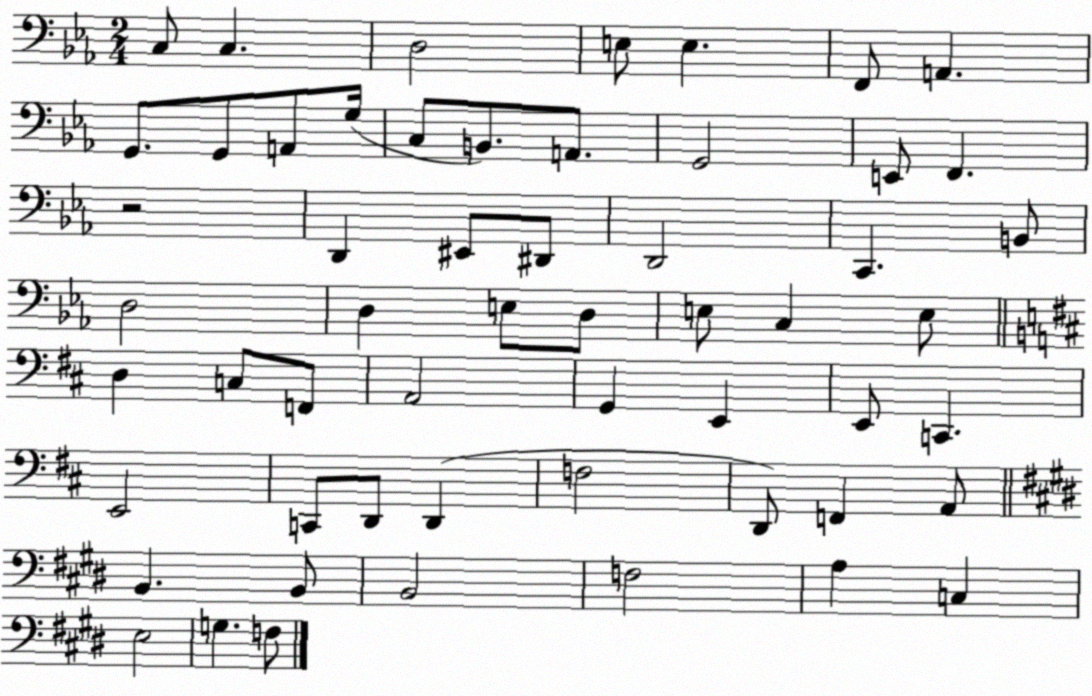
X:1
T:
M:2/4
L:1/8
K:Eb clef=bass
C, C,3 | D,4 | =E, =E,3 | F,, =A,,3 |
G,,3/2 G,, =A,, (G,/2 | C, =B,,3/2) =A,,3/2 | G,,4 | =E,, F,,3 |
z4 | D,,2 ^E,, ^D,, | D,,4 | C,,3 =B,, |
D,4 | D,2 =E, D, | =E, C,2 =E, ||
K:D clef=bass
D,2 =C, =F,, | A,,4 | G,,2 E,,2 | E,, =C,,3 |
E,,4 | =C,, D,, (D,,2 | =F,4 | D,,) =F,,2 A,, ||
K:E clef=bass
B,,3 B,, | B,,4 | =F,4 | A,2 =C,2 |
E,4 | =G,3 =F, |]